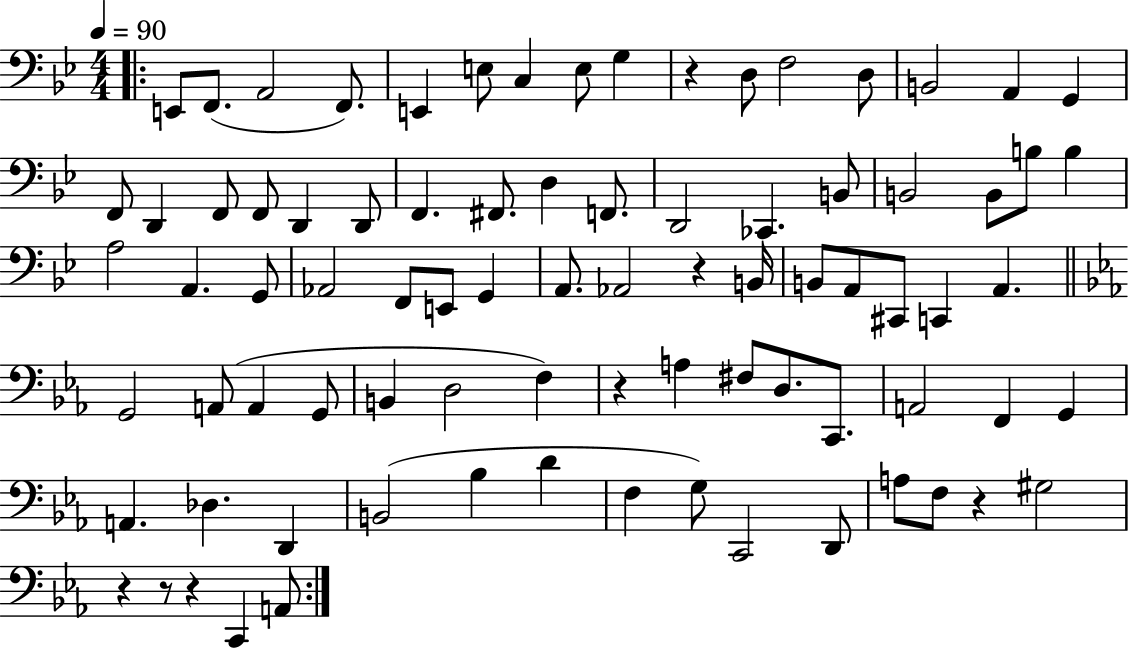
{
  \clef bass
  \numericTimeSignature
  \time 4/4
  \key bes \major
  \tempo 4 = 90
  \repeat volta 2 { \bar ".|:" e,8 f,8.( a,2 f,8.) | e,4 e8 c4 e8 g4 | r4 d8 f2 d8 | b,2 a,4 g,4 | \break f,8 d,4 f,8 f,8 d,4 d,8 | f,4. fis,8. d4 f,8. | d,2 ces,4. b,8 | b,2 b,8 b8 b4 | \break a2 a,4. g,8 | aes,2 f,8 e,8 g,4 | a,8. aes,2 r4 b,16 | b,8 a,8 cis,8 c,4 a,4. | \break \bar "||" \break \key ees \major g,2 a,8( a,4 g,8 | b,4 d2 f4) | r4 a4 fis8 d8. c,8. | a,2 f,4 g,4 | \break a,4. des4. d,4 | b,2( bes4 d'4 | f4 g8) c,2 d,8 | a8 f8 r4 gis2 | \break r4 r8 r4 c,4 a,8 | }
}